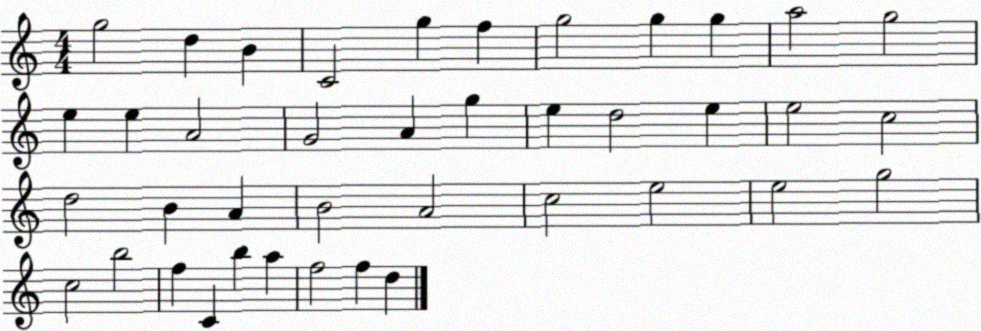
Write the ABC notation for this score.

X:1
T:
M:4/4
L:1/8
K:C
g4 d2 B2 | C4 g2 f2 | g4 g2 g2 | a4 g4 |
e2 e2 A4 | G4 A2 g2 | e2 d4 e2 | e4 c4 |
d4 B2 A2 | B4 A4 | c4 e4 | e4 g4 |
c4 b4 | f2 C2 b2 a2 | f4 f2 d2 |]